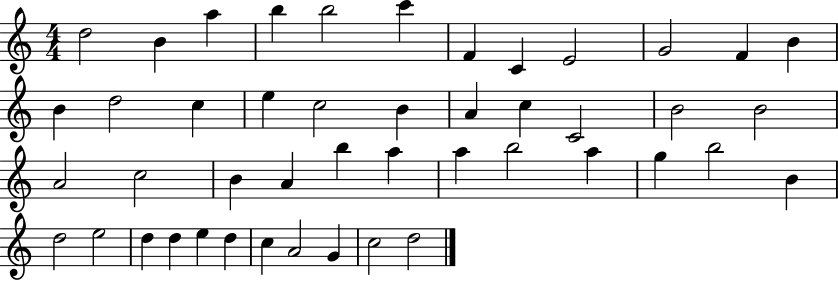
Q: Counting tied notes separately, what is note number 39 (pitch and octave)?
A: D5